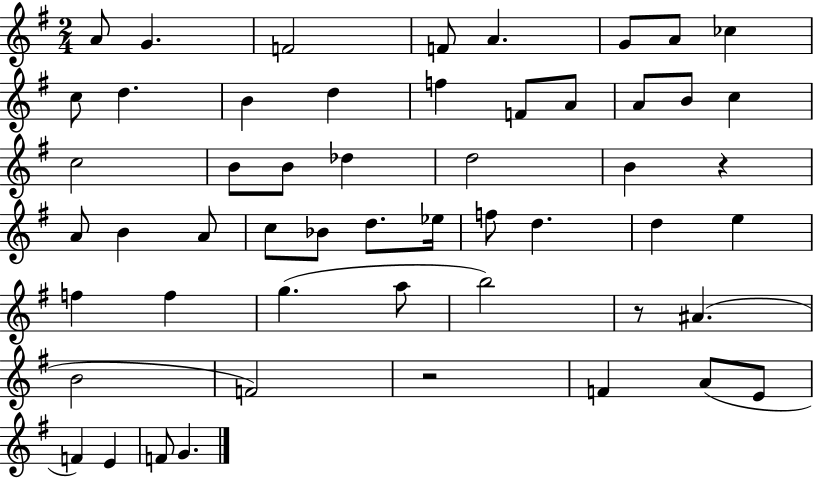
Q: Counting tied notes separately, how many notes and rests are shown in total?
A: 53